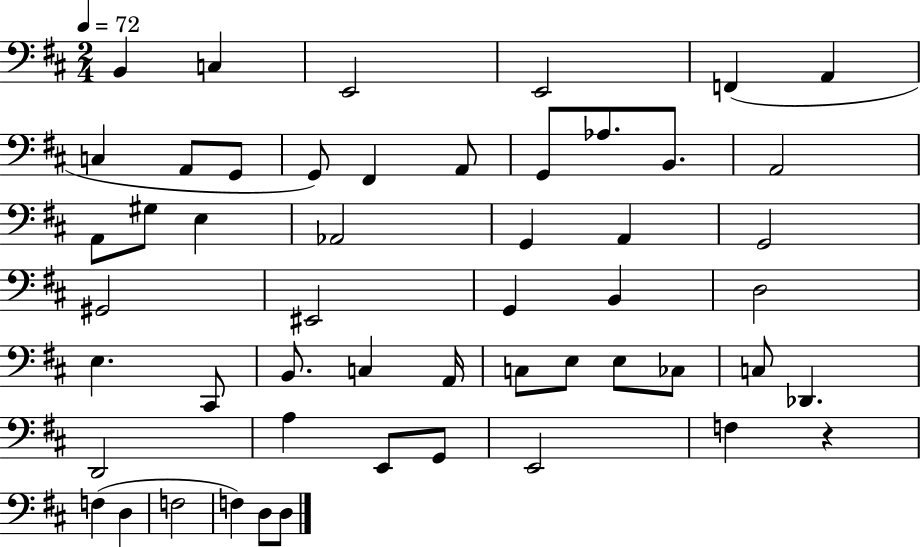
{
  \clef bass
  \numericTimeSignature
  \time 2/4
  \key d \major
  \tempo 4 = 72
  b,4 c4 | e,2 | e,2 | f,4( a,4 | \break c4 a,8 g,8 | g,8) fis,4 a,8 | g,8 aes8. b,8. | a,2 | \break a,8 gis8 e4 | aes,2 | g,4 a,4 | g,2 | \break gis,2 | eis,2 | g,4 b,4 | d2 | \break e4. cis,8 | b,8. c4 a,16 | c8 e8 e8 ces8 | c8 des,4. | \break d,2 | a4 e,8 g,8 | e,2 | f4 r4 | \break f4( d4 | f2 | f4) d8 d8 | \bar "|."
}